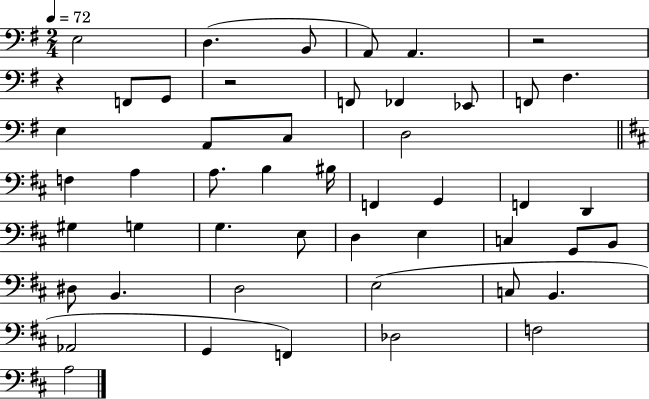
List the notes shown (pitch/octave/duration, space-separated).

E3/h D3/q. B2/e A2/e A2/q. R/h R/q F2/e G2/e R/h F2/e Fb2/q Eb2/e F2/e F#3/q. E3/q A2/e C3/e D3/h F3/q A3/q A3/e. B3/q B#3/s F2/q G2/q F2/q D2/q G#3/q G3/q G3/q. E3/e D3/q E3/q C3/q G2/e B2/e D#3/e B2/q. D3/h E3/h C3/e B2/q. Ab2/h G2/q F2/q Db3/h F3/h A3/h